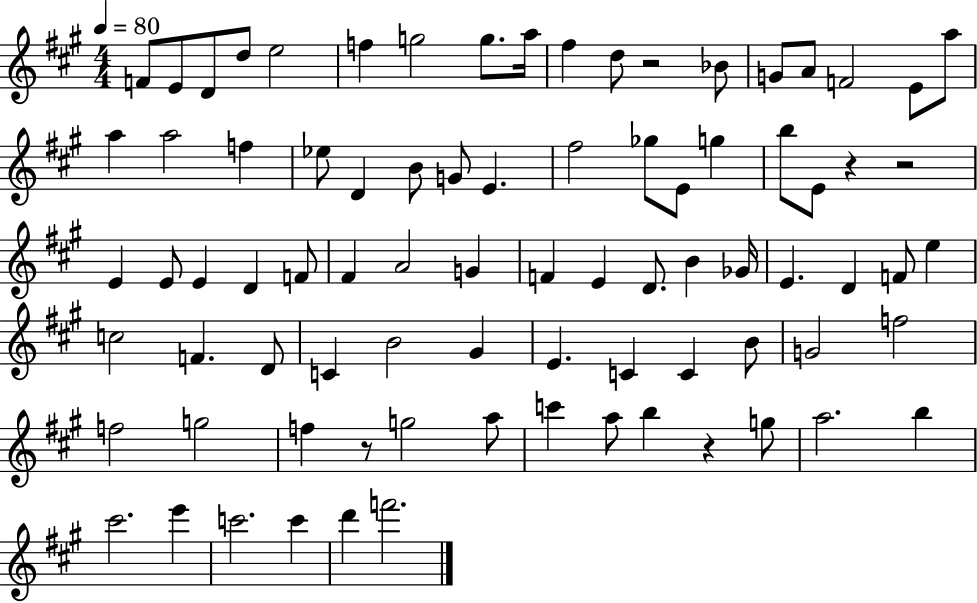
X:1
T:
M:4/4
L:1/8
Q:1/4=80
K:A
=F E D d e4 | =f2 =g4 =g3/2 a/2 | f2 d z4 _B | =G A =F4 E a |
a2 a4 =f2 | _e D2 B =G =E3 | f4 _g E =g2 | b E z2 z4 |
E2 E E2 D2 =F | F2 A4 =G2 | =F2 E2 D3/2 B2 _G/2 | E3 D2 =F e2 |
=c4 =F3 D | =C2 B4 G2 | E3 =C2 =C2 B | =G4 =f4 |
=f4 =g4 | =f2 z =g4 a | =c'2 a b2 z2 =g | a6 b2 |
c'6 e'2 | =c'6 =c'2 | d'2 =f'6 |]